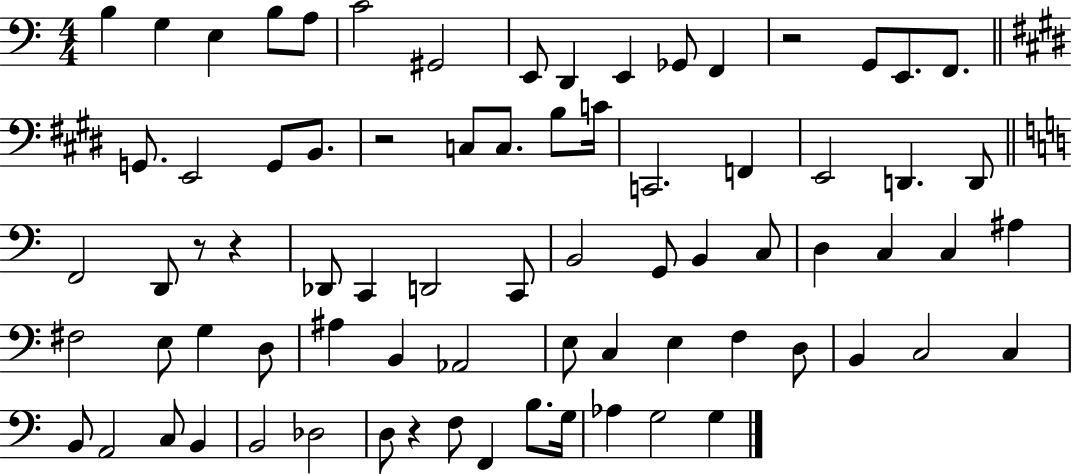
X:1
T:
M:4/4
L:1/8
K:C clef=bass
B,2 G,2 E,2 B, A, | C4 ^G,,4 | E,, D,,2 E,,2 _G,, F,,2 | z4 G,, E,,3/2 F,,3/2 ||
K:E clef=bass
=G,,3/2 E,,4 =G,, B,,3/2 | z4 =C, =C,3/2 B, =C/2 | =C,,6 =F,,2 | E,,4 =D,,3 =D,, ||
K:C clef=bass
F,,4 D,, z z2 | _D,, C,,2 =D,,4 C,, | B,,4 G,, B,,2 C, | D,2 C,2 C,2 ^A,2 |
^F,4 E, G,2 D, | ^A,2 B,,2 _A,,4 | E, C,2 E,2 F,2 D, | B,,2 C,4 C,2 |
B,, A,,4 C, B,,2 | B,,4 _D,4 | D, z2 F, F,,2 B,3/2 G,/2 | _A,2 G,4 G,2 |]